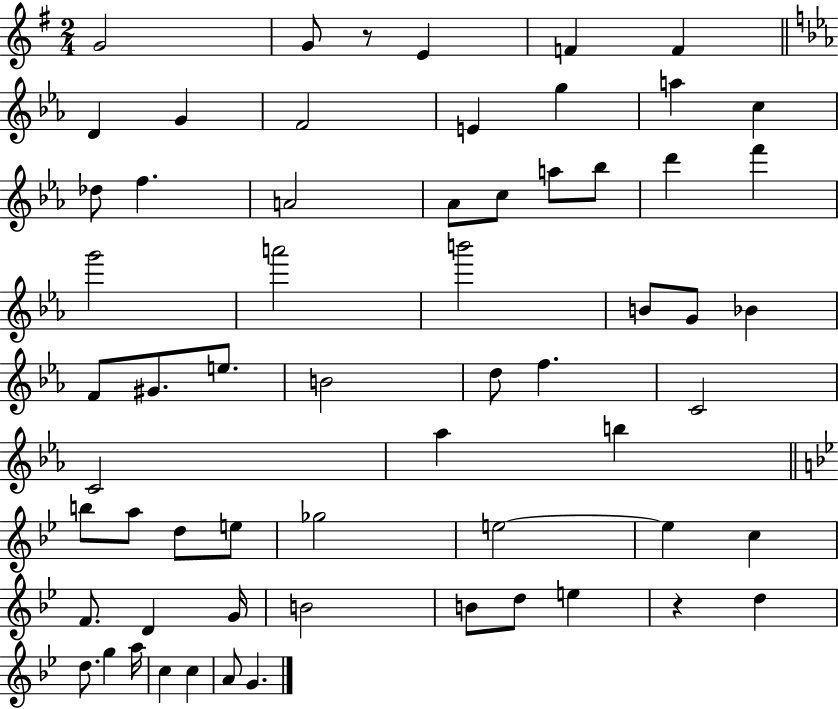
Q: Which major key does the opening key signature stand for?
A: G major